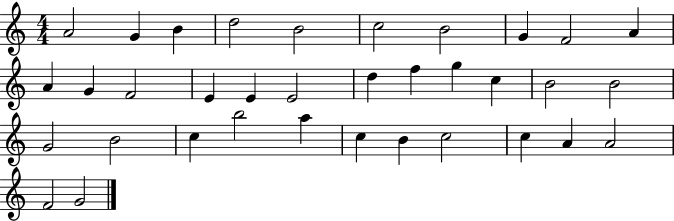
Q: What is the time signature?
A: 4/4